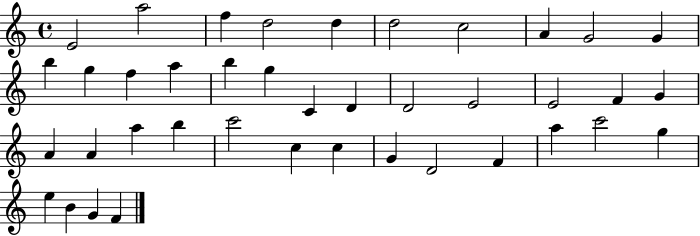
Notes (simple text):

E4/h A5/h F5/q D5/h D5/q D5/h C5/h A4/q G4/h G4/q B5/q G5/q F5/q A5/q B5/q G5/q C4/q D4/q D4/h E4/h E4/h F4/q G4/q A4/q A4/q A5/q B5/q C6/h C5/q C5/q G4/q D4/h F4/q A5/q C6/h G5/q E5/q B4/q G4/q F4/q